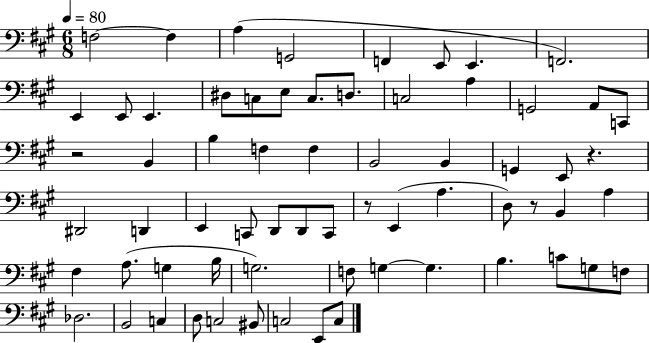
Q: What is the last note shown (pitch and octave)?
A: C3